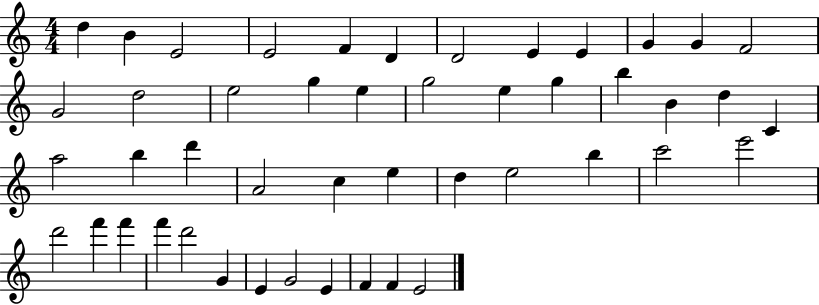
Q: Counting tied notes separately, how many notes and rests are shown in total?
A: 47